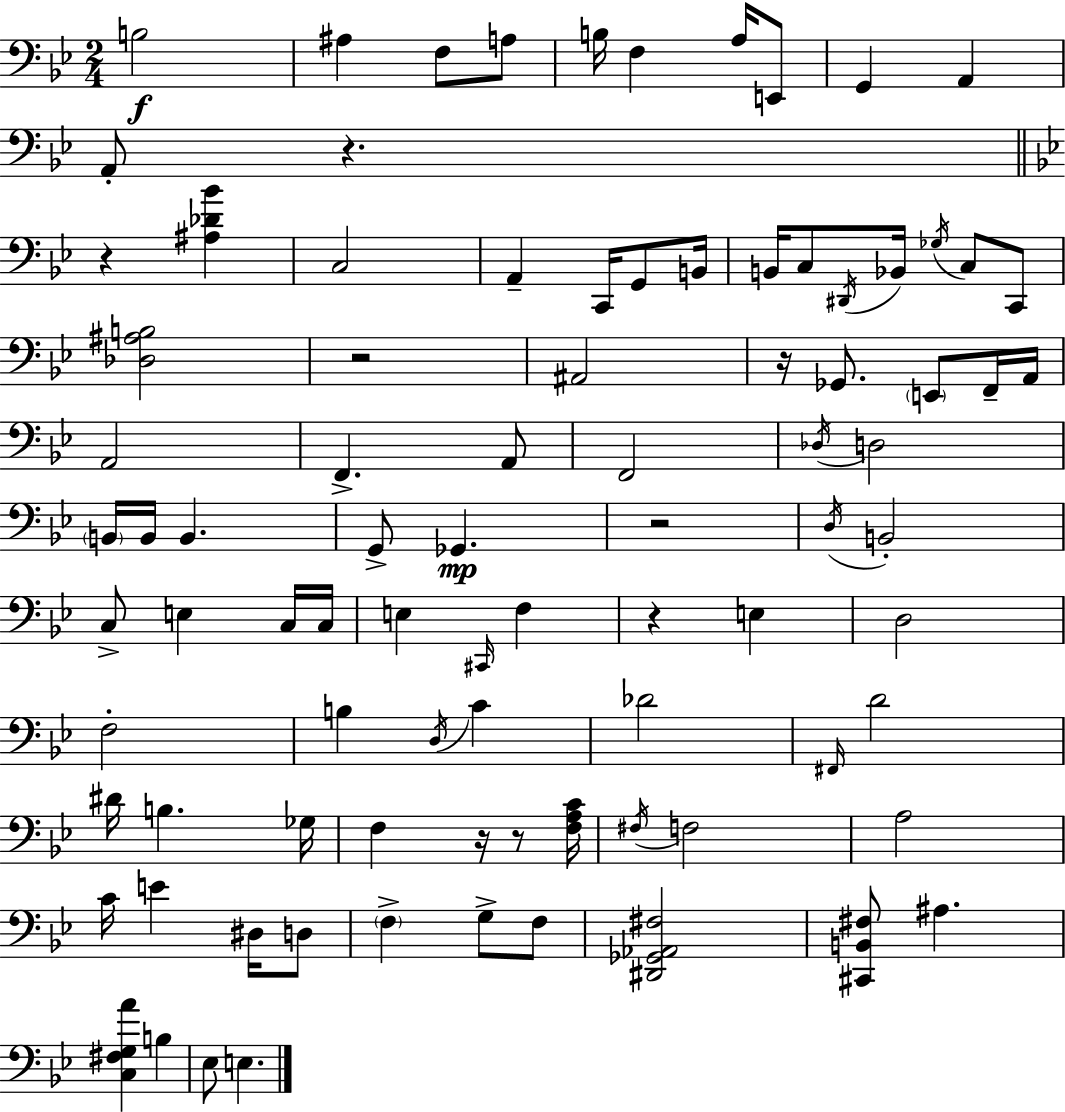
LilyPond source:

{
  \clef bass
  \numericTimeSignature
  \time 2/4
  \key g \minor
  b2\f | ais4 f8 a8 | b16 f4 a16 e,8 | g,4 a,4 | \break a,8-. r4. | \bar "||" \break \key bes \major r4 <ais des' bes'>4 | c2 | a,4-- c,16 g,8 b,16 | b,16 c8 \acciaccatura { dis,16 } bes,16 \acciaccatura { ges16 } c8 c,8 | \break <des ais b>2 | r2 | ais,2 | r16 ges,8. \parenthesize e,8 f,16-- a,16 | \break a,2 | f,4.-> a,8 | f,2 | \acciaccatura { des16 } d2 | \break \parenthesize b,16 b,16 b,4. | g,8-> ges,4.\mp | r2 | \acciaccatura { d16 } b,2-. | \break c8-> e4 c16 c16 | e4 \grace { cis,16 } f4 | r4 e4 | d2 | \break f2-. | b4 \acciaccatura { d16 } c'4 | des'2 | \grace { fis,16 } d'2 | \break dis'16 b4. ges16 | f4 r16 r8 <f a c'>16 | \acciaccatura { fis16 } f2 | a2 | \break c'16 e'4 dis16 d8 | \parenthesize f4-> g8-> f8 | <dis, ges, aes, fis>2 | <cis, b, fis>8 ais4. | \break <c fis g a'>4 b4 | ees8 e4. | \bar "|."
}